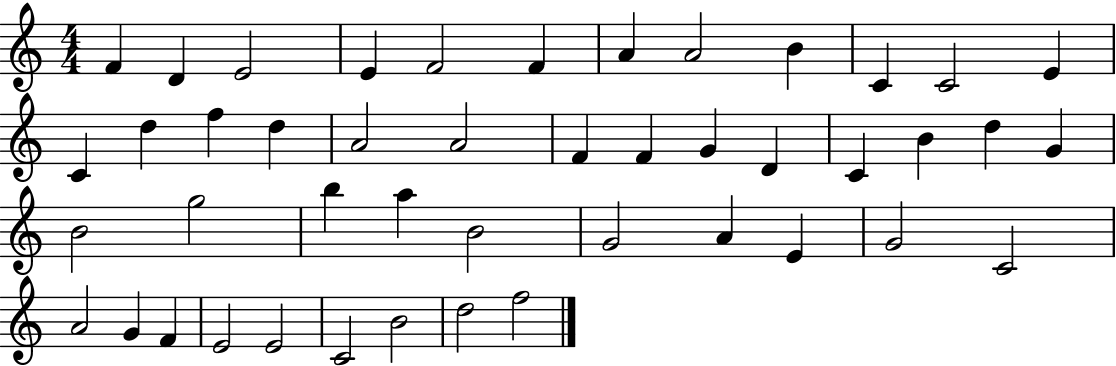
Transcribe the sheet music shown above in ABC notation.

X:1
T:
M:4/4
L:1/8
K:C
F2 D2 E4 | E2 F4 F2 | A2 A4 B2 | C2 C4 E2 |
C2 d2 f2 d2 | A4 A4 | F2 F2 G2 D2 | C2 B2 d2 G2 |
B4 g4 | b2 a2 B4 | G4 A2 E2 | G4 C4 |
A4 G2 F2 | E4 E4 | C4 B4 | d4 f4 |]